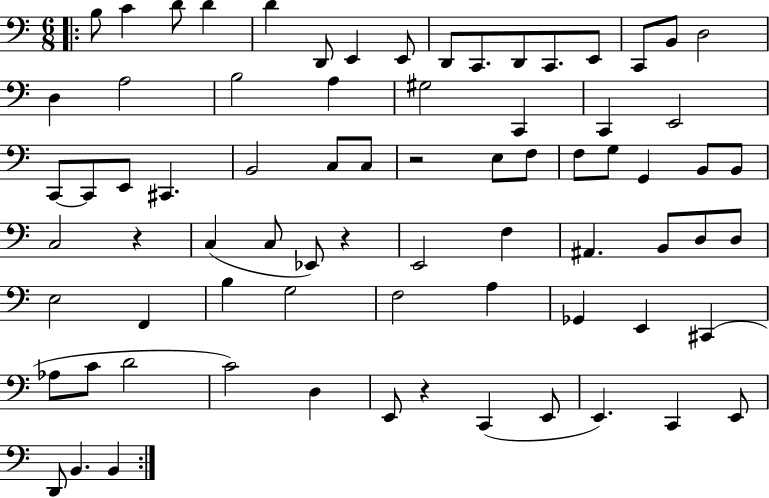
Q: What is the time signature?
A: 6/8